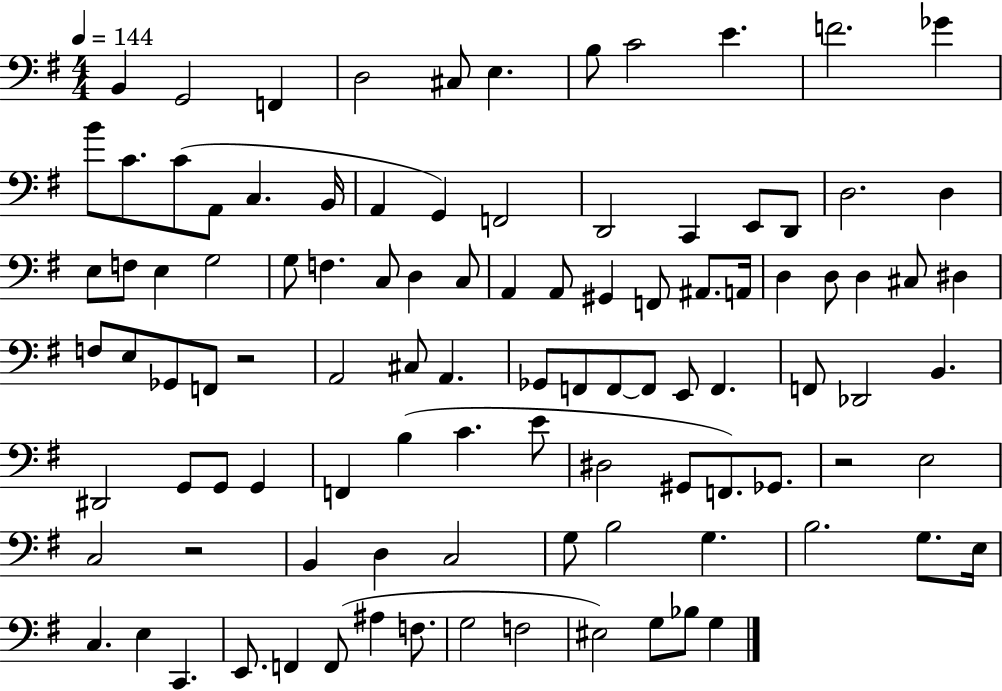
{
  \clef bass
  \numericTimeSignature
  \time 4/4
  \key g \major
  \tempo 4 = 144
  b,4 g,2 f,4 | d2 cis8 e4. | b8 c'2 e'4. | f'2. ges'4 | \break b'8 c'8. c'8( a,8 c4. b,16 | a,4 g,4) f,2 | d,2 c,4 e,8 d,8 | d2. d4 | \break e8 f8 e4 g2 | g8 f4. c8 d4 c8 | a,4 a,8 gis,4 f,8 ais,8. a,16 | d4 d8 d4 cis8 dis4 | \break f8 e8 ges,8 f,8 r2 | a,2 cis8 a,4. | ges,8 f,8 f,8~ f,8 e,8 f,4. | f,8 des,2 b,4. | \break dis,2 g,8 g,8 g,4 | f,4 b4( c'4. e'8 | dis2 gis,8 f,8.) ges,8. | r2 e2 | \break c2 r2 | b,4 d4 c2 | g8 b2 g4. | b2. g8. e16 | \break c4. e4 c,4. | e,8. f,4 f,8( ais4 f8. | g2 f2 | eis2) g8 bes8 g4 | \break \bar "|."
}